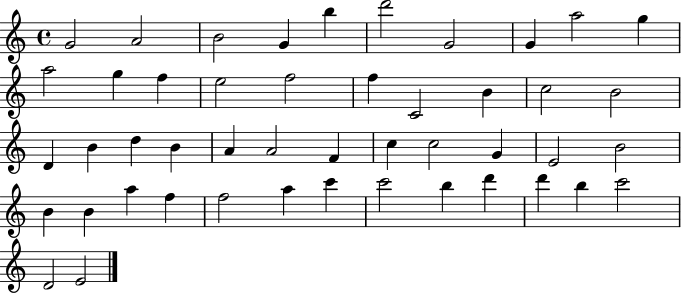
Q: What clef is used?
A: treble